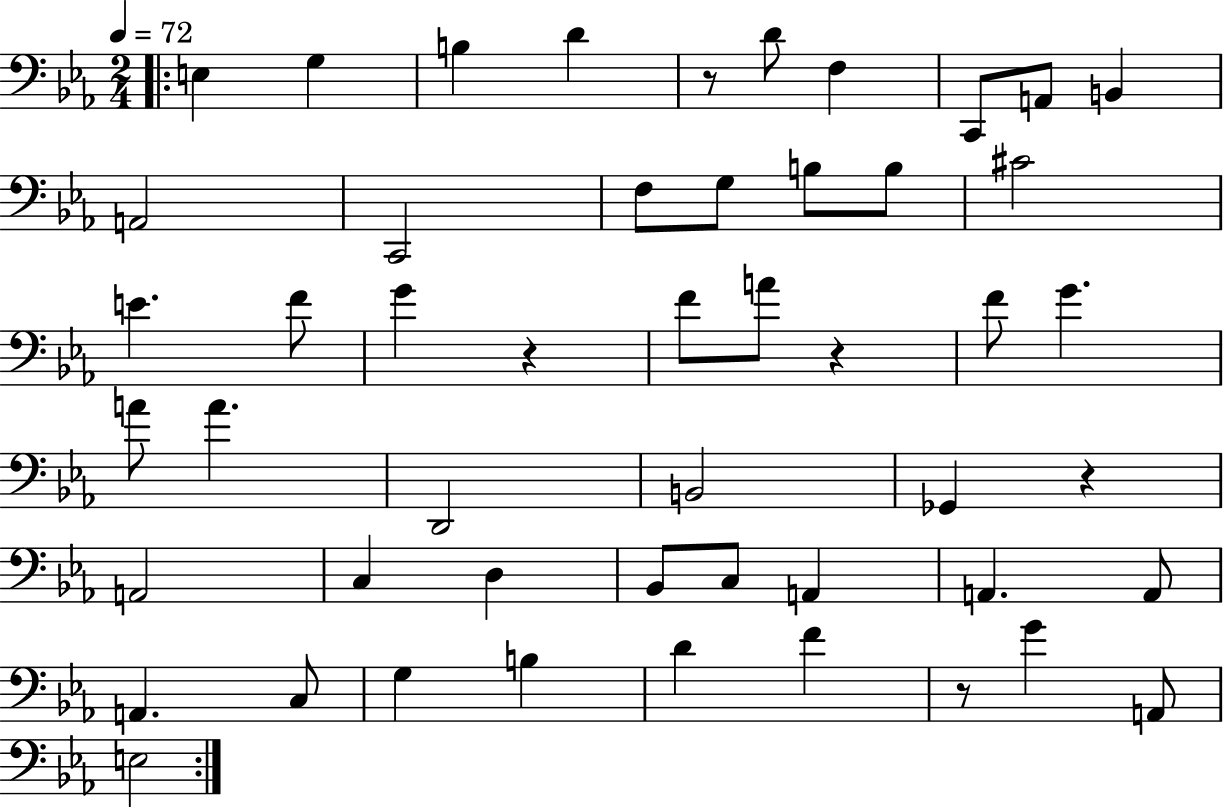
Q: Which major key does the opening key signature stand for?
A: Eb major